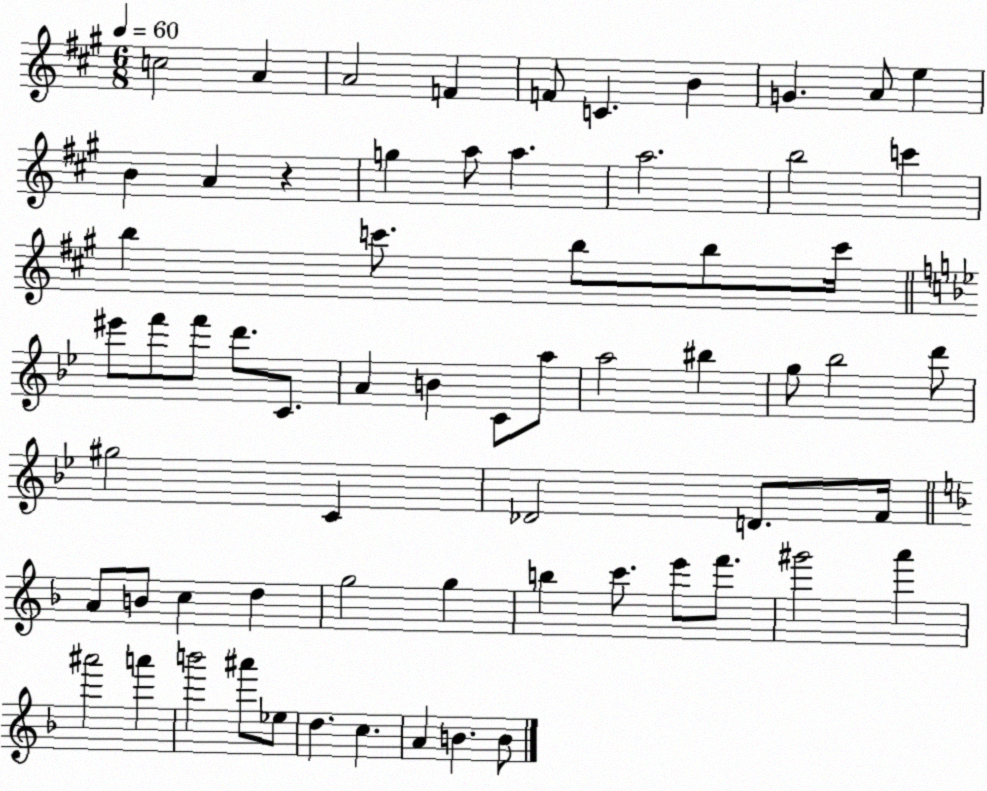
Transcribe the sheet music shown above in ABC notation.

X:1
T:
M:6/8
L:1/8
Q:1/4=60
K:A
=c4 A2 | A4 =F2 | =F =C3 B2 | =G3 A e2 |
B2 A2 z2 | =g2 a a3 | a6 | b4 =c'2 |
b2 =c'3/2 b b =c'/2 ||
K:Bb
^e' f' f' d'3/2 C3/2 | A2 =B2 C a | a4 ^b2 | g b4 d' |
^g4 C2 | _D4 =D3/2 F/2 ||
K:Dm
A =B c2 d2 | g4 g2 | =b2 c'3/2 e' f'3/2 | ^g'4 a'2 |
^a'4 =a'2 | =b'4 ^a' _e | d3 c3 | A2 =B3 =B |]